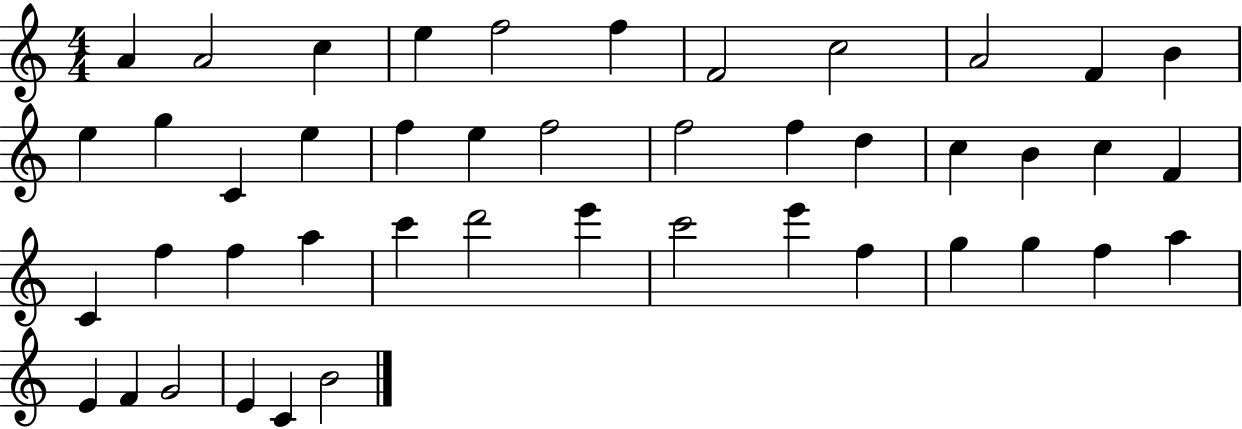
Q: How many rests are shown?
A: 0